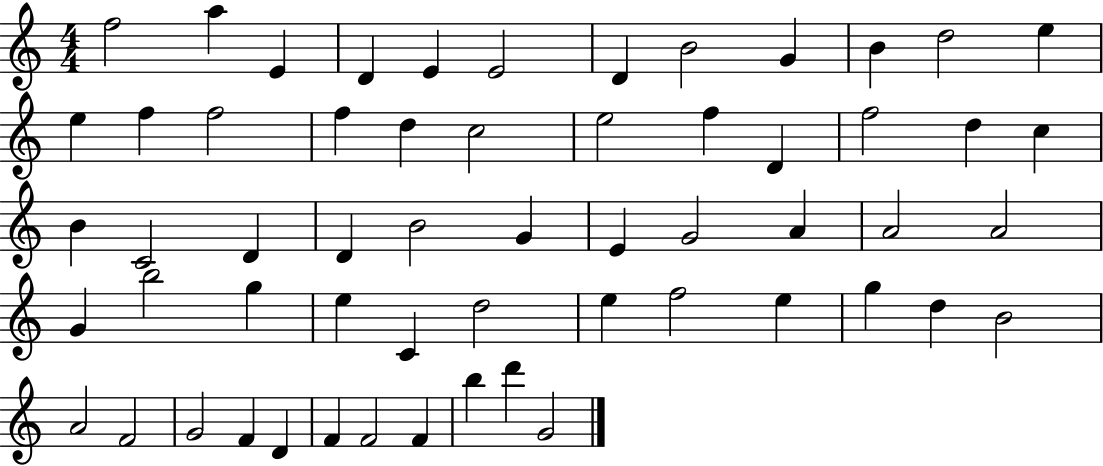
X:1
T:
M:4/4
L:1/8
K:C
f4 a2 E2 | D2 E2 E4 | D2 B4 G2 | B2 d4 e2 |
e2 f2 f4 | f2 d2 c4 | e4 f2 D2 | f4 d2 c2 |
B2 C4 D2 | D2 B4 G2 | E2 G4 A2 | A4 A4 |
G2 b4 g2 | e2 C2 d4 | e2 f4 e2 | g2 d2 B4 |
A4 F4 | G4 F2 D2 | F2 F4 F2 | b2 d'2 G4 |]